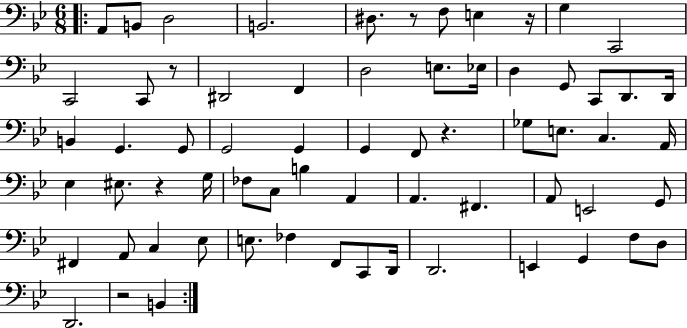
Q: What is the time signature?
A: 6/8